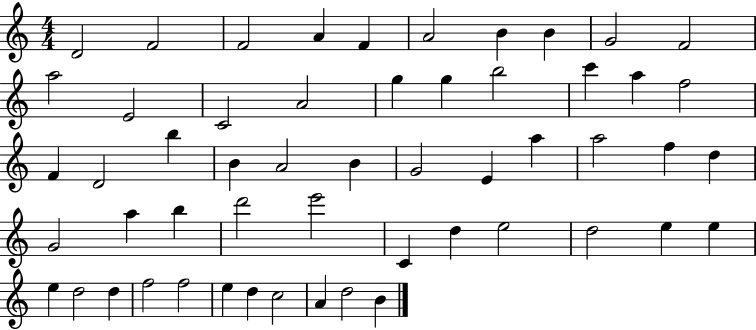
{
  \clef treble
  \numericTimeSignature
  \time 4/4
  \key c \major
  d'2 f'2 | f'2 a'4 f'4 | a'2 b'4 b'4 | g'2 f'2 | \break a''2 e'2 | c'2 a'2 | g''4 g''4 b''2 | c'''4 a''4 f''2 | \break f'4 d'2 b''4 | b'4 a'2 b'4 | g'2 e'4 a''4 | a''2 f''4 d''4 | \break g'2 a''4 b''4 | d'''2 e'''2 | c'4 d''4 e''2 | d''2 e''4 e''4 | \break e''4 d''2 d''4 | f''2 f''2 | e''4 d''4 c''2 | a'4 d''2 b'4 | \break \bar "|."
}